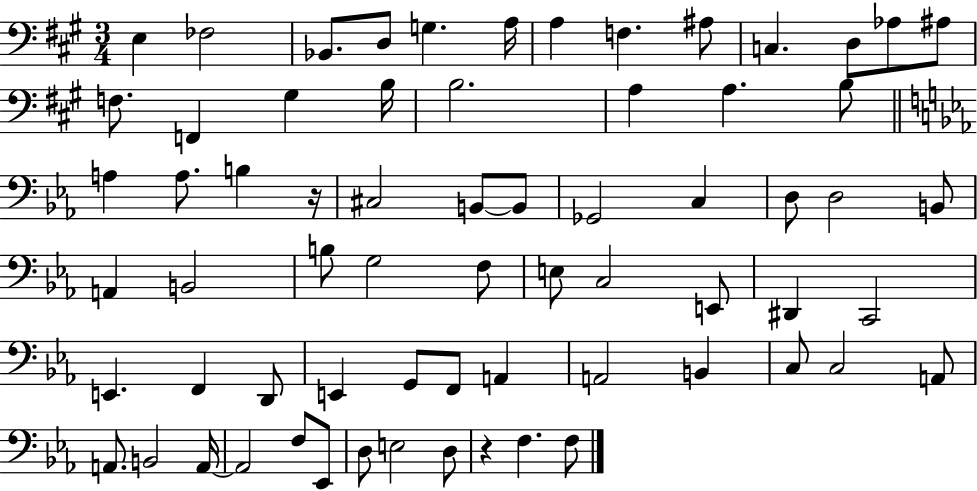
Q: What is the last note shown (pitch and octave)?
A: F3